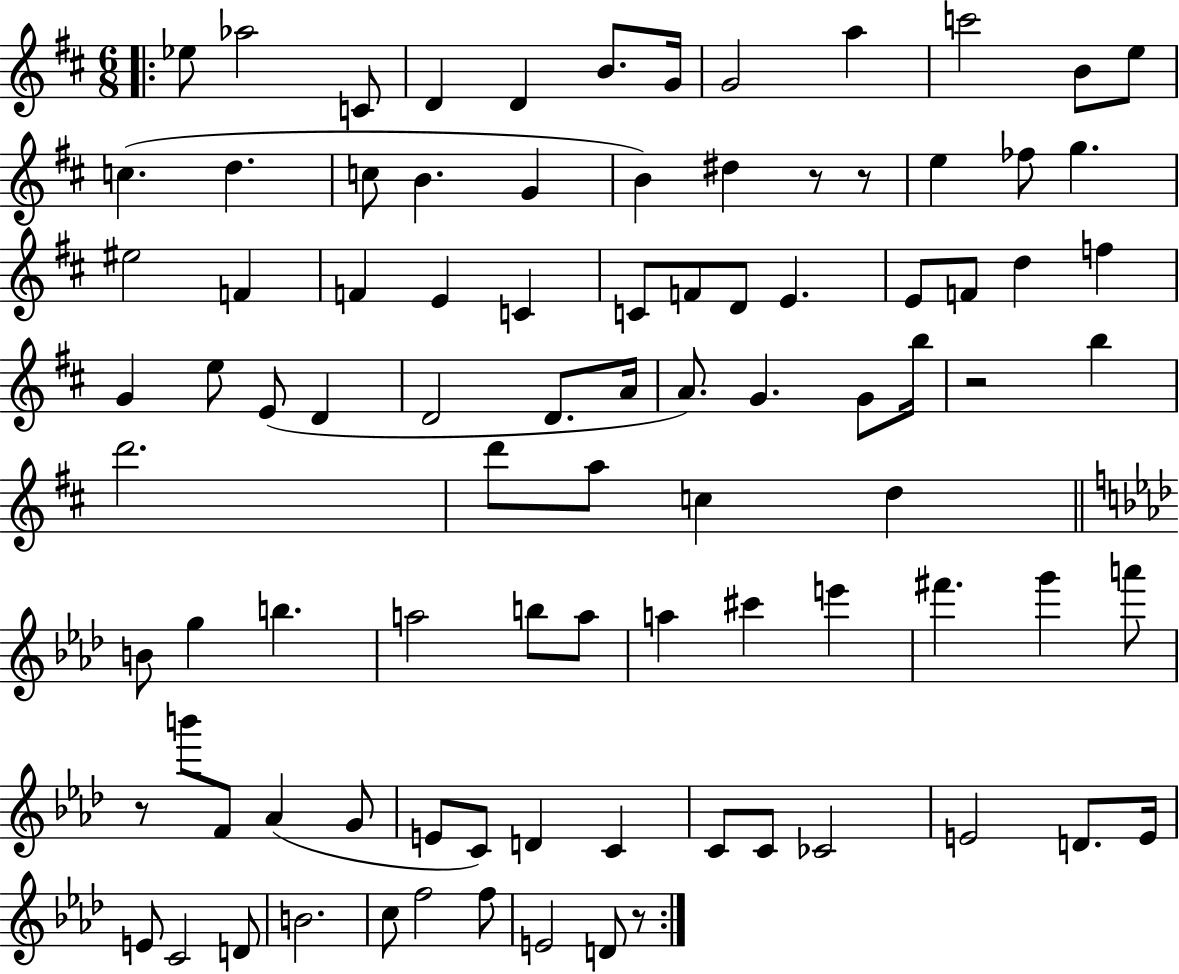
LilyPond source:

{
  \clef treble
  \numericTimeSignature
  \time 6/8
  \key d \major
  \repeat volta 2 { \bar ".|:" ees''8 aes''2 c'8 | d'4 d'4 b'8. g'16 | g'2 a''4 | c'''2 b'8 e''8 | \break c''4.( d''4. | c''8 b'4. g'4 | b'4) dis''4 r8 r8 | e''4 fes''8 g''4. | \break eis''2 f'4 | f'4 e'4 c'4 | c'8 f'8 d'8 e'4. | e'8 f'8 d''4 f''4 | \break g'4 e''8 e'8( d'4 | d'2 d'8. a'16 | a'8.) g'4. g'8 b''16 | r2 b''4 | \break d'''2. | d'''8 a''8 c''4 d''4 | \bar "||" \break \key f \minor b'8 g''4 b''4. | a''2 b''8 a''8 | a''4 cis'''4 e'''4 | fis'''4. g'''4 a'''8 | \break r8 b'''8 f'8 aes'4( g'8 | e'8 c'8) d'4 c'4 | c'8 c'8 ces'2 | e'2 d'8. e'16 | \break e'8 c'2 d'8 | b'2. | c''8 f''2 f''8 | e'2 d'8 r8 | \break }
}